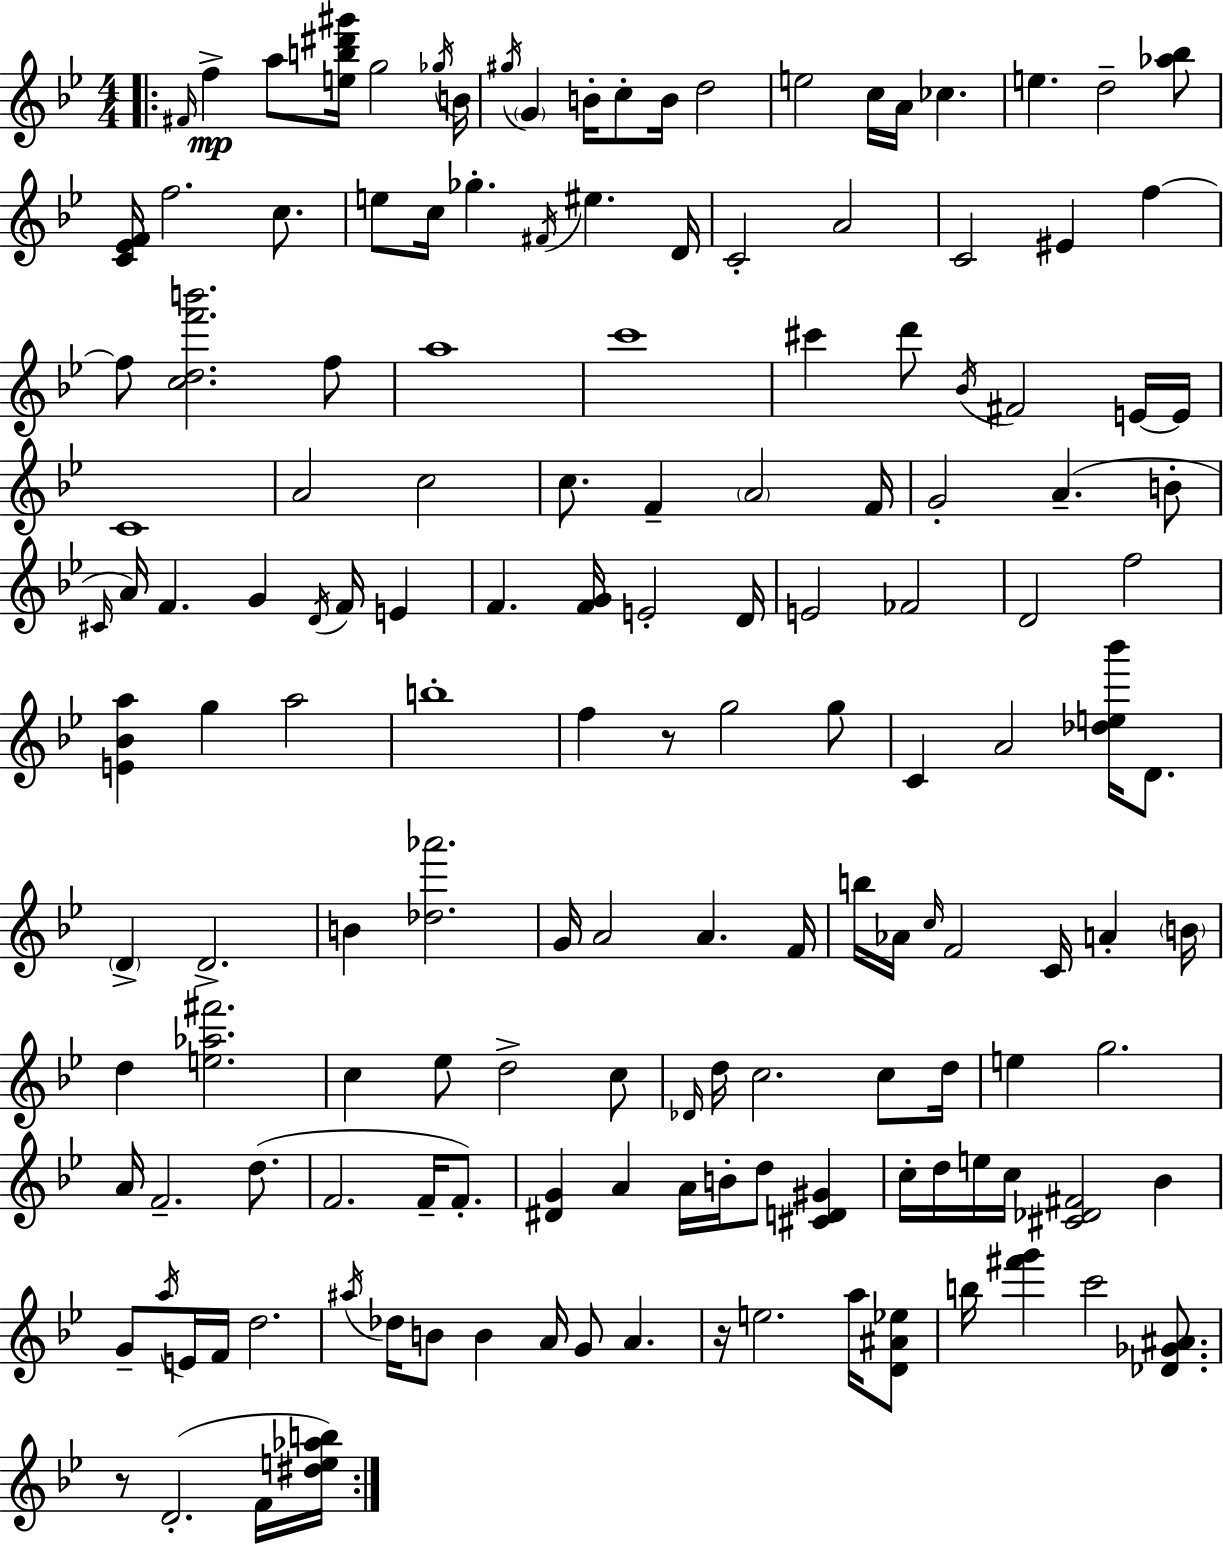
{
  \clef treble
  \numericTimeSignature
  \time 4/4
  \key g \minor
  \repeat volta 2 { \bar ".|:" \grace { fis'16 }\mp f''4-> a''8 <e'' b'' dis''' gis'''>16 g''2 \acciaccatura { ges''16 } b'16 | \acciaccatura { gis''16 } \parenthesize g'4 b'16-. c''8-. b'16 d''2 | e''2 c''16 a'16 ces''4. | e''4. d''2-- <aes'' bes''>8 | \break <c' ees' f'>16 f''2. c''8. | e''8 c''16 ges''4.-. \acciaccatura { fis'16 } eis''4. d'16 | c'2-. a'2 | c'2 eis'4 f''4~ | \break f''8 <c'' d'' f''' b'''>2. f''8 | a''1 | c'''1 | cis'''4 d'''8 \acciaccatura { bes'16 } fis'2 e'16~ e'16 | \break c'1 | a'2 c''2 | c''8. f'4-- \parenthesize a'2 f'16 | g'2-. a'4.--( b'8-. | \break \grace { cis'16 } a'16) f'4. g'4 \acciaccatura { d'16 } f'16 e'4 | f'4. <f' g'>16 e'2-. d'16 | e'2 fes'2 | d'2 f''2 | \break <e' bes' a''>4 g''4 a''2 | b''1-. | f''4 r8 g''2 g''8 | c'4 a'2 <des'' e'' bes'''>16 d'8. | \break \parenthesize d'4-> d'2.-> | b'4 <des'' aes'''>2. | g'16 a'2 a'4. f'16 | b''16 aes'16 \grace { c''16 } f'2 c'16 a'4-. \parenthesize b'16 | \break d''4 <e'' aes'' fis'''>2. | c''4 ees''8 d''2-> c''8 | \grace { des'16 } d''16 c''2. c''8 d''16 | e''4 g''2. | \break a'16 f'2.-- d''8.( | f'2. f'16-- f'8.-.) | <dis' g'>4 a'4 a'16 b'16-. d''8 <cis' d' gis'>4 | c''16-. d''16 e''16 c''16 <cis' des' fis'>2 bes'4 | \break g'8-- \acciaccatura { a''16 } e'16 f'16 d''2. | \acciaccatura { ais''16 } des''16 b'8 b'4 a'16 g'8 a'4. | r16 e''2. a''16 <d' ais' ees''>8 | b''16 <fis''' g'''>4 c'''2 <des' ges' ais'>8. | \break r8 d'2.-.( f'16 <dis'' e'' aes'' b''>16) | }
}